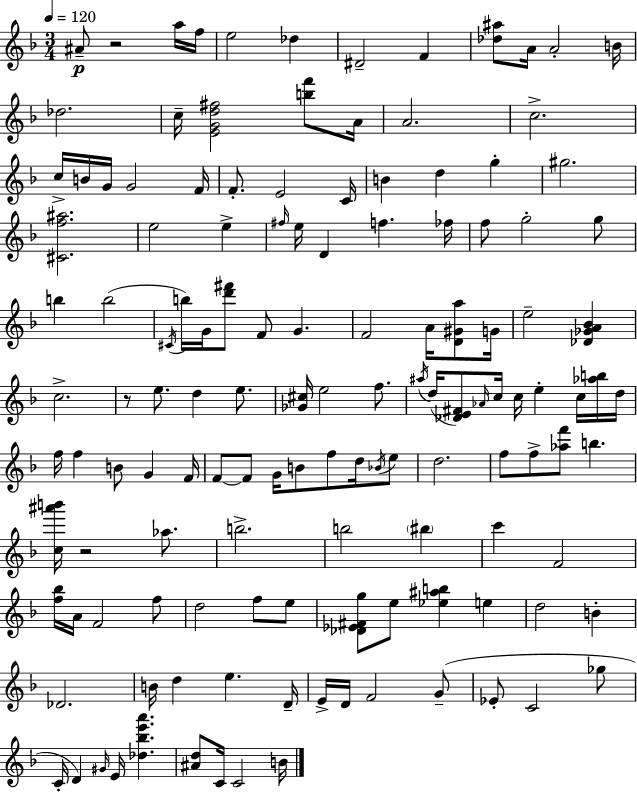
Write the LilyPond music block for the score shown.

{
  \clef treble
  \numericTimeSignature
  \time 3/4
  \key d \minor
  \tempo 4 = 120
  ais'8--\p r2 a''16 f''16 | e''2 des''4 | dis'2-- f'4 | <des'' ais''>8 a'16 a'2-. b'16 | \break des''2. | c''16-- <e' g' d'' fis''>2 <b'' f'''>8 a'16 | a'2. | c''2.-> | \break c''16-> b'16 g'16 g'2 f'16 | f'8.-. e'2 c'16 | b'4 d''4 g''4-. | gis''2. | \break <cis' f'' ais''>2. | e''2 e''4-> | \grace { fis''16 } e''16 d'4 f''4. fes''16 | f''8 g''2-. g''8 | \break b''4 b''2( | \acciaccatura { cis'16 } b''16) g'16 <d''' fis'''>8 f'8 g'4. | f'2 a'16 <d' gis' a''>8 g'16 | e''2-- <des' ges' a' bes'>4 | \break c''2.-> | r8 e''8. d''4 e''8. | <ges' cis''>16 e''2 f''8. | \acciaccatura { ais''16 }( d''16 <des' e' fis'>8) \grace { aes'16 } c''16 c''16 e''4-. c''16 <aes'' b''>16 d''16 | \break f''16 f''4 b'8 g'4 f'16 | f'8~ f'8 g'16 b'8 f''8 d''16 \acciaccatura { bes'16 } e''8 | d''2. | f''8 f''8-> <aes'' f'''>8 b''4. | \break <c'' ais''' b'''>16 r2 aes''8. | b''2.-> | b''2 \parenthesize bis''4 | c'''4 f'2 | \break <f'' bes''>16 a'16 f'2 f''8 | d''2 f''8 e''8 | <des' ees' fis' g''>8 e''8 <ees'' ais'' b''>4 e''4 | d''2 b'4-. | \break des'2. | b'16 d''4 e''4. d'16-- | e'16-> d'16 f'2 g'8--( | ees'8-. c'2 ges''8 | \break c'16-. d'4) \grace { gis'16 } e'16 <des'' bes'' e''' a'''>4. | <ais' d''>8 c'16 c'2 b'16 | \bar "|."
}